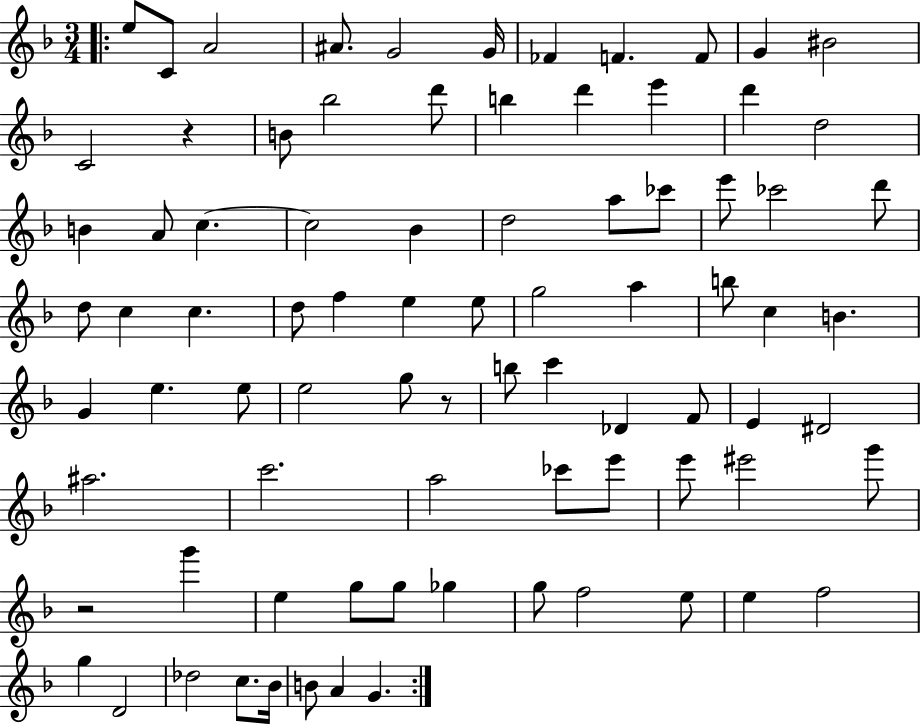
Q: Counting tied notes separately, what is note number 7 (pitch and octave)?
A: Fb4